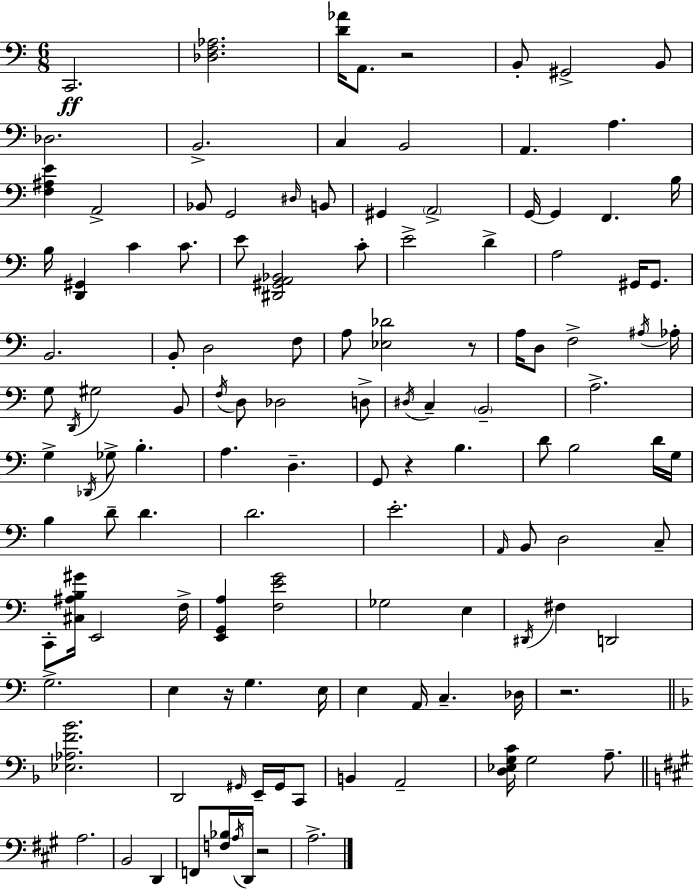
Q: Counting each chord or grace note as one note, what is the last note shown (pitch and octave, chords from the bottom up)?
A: A3